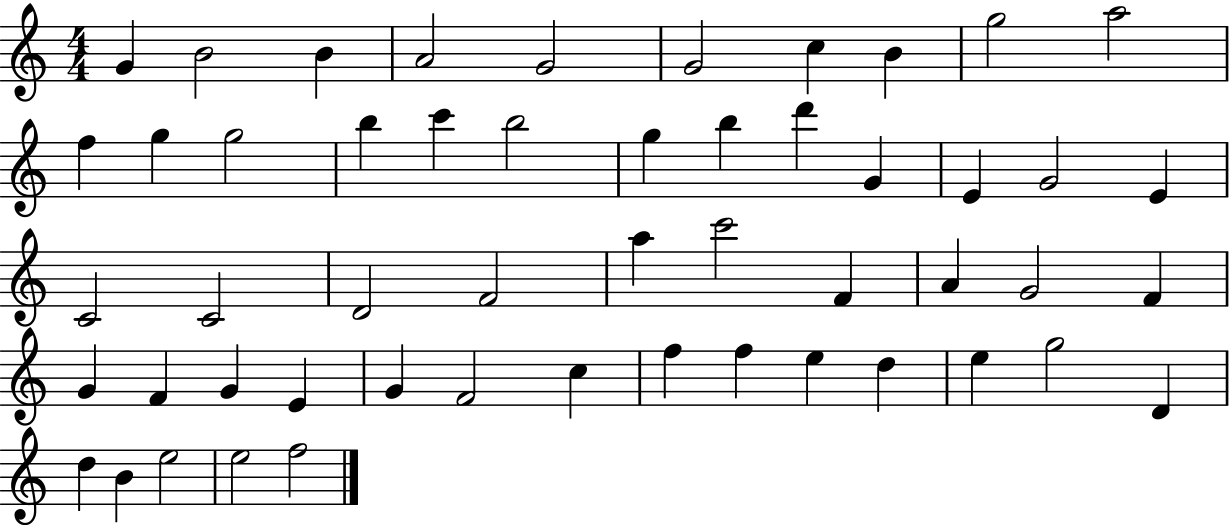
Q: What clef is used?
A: treble